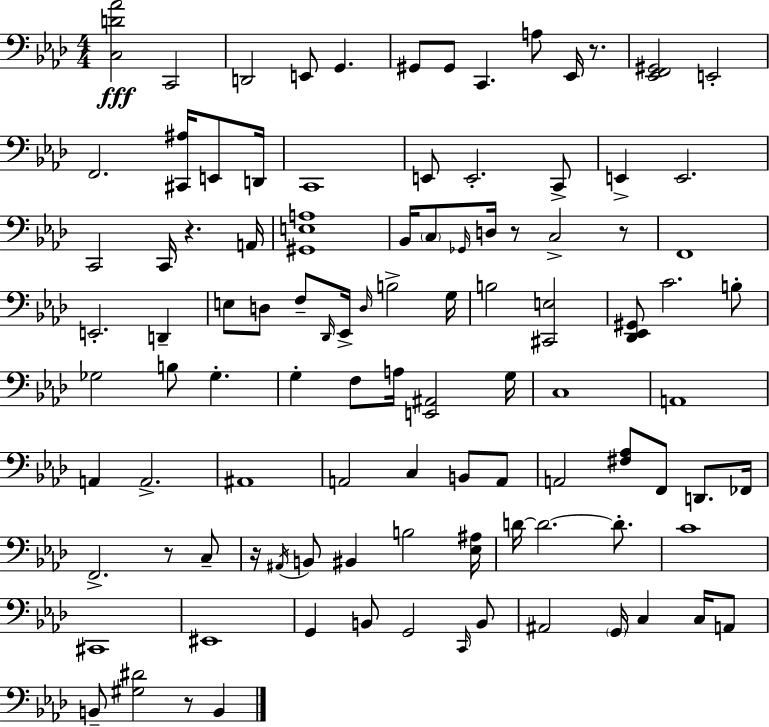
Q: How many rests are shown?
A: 7